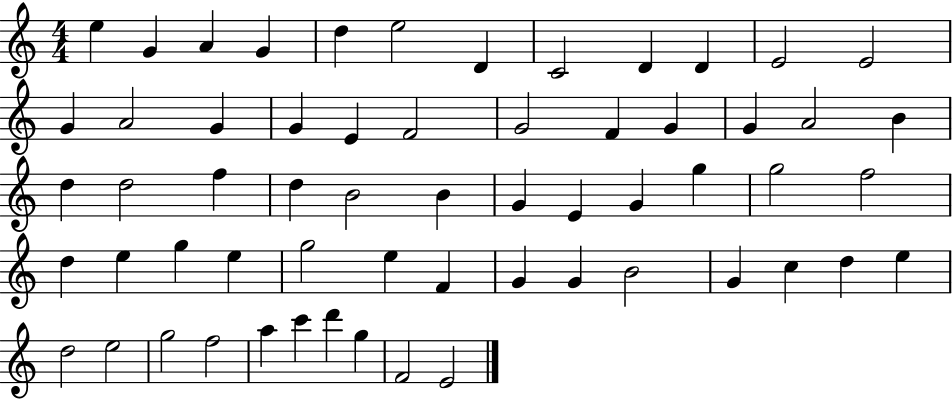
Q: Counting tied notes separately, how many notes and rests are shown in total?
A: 60